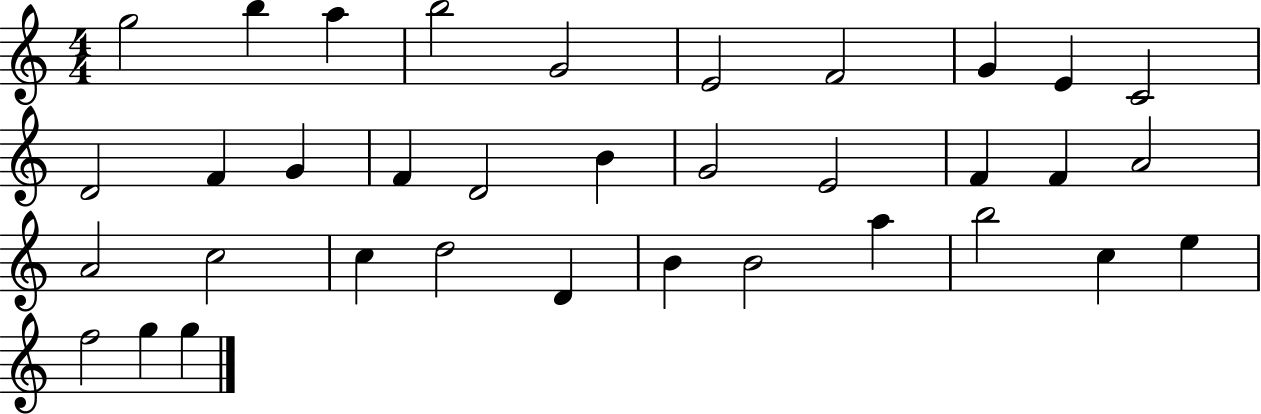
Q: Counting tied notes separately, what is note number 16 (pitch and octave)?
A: B4